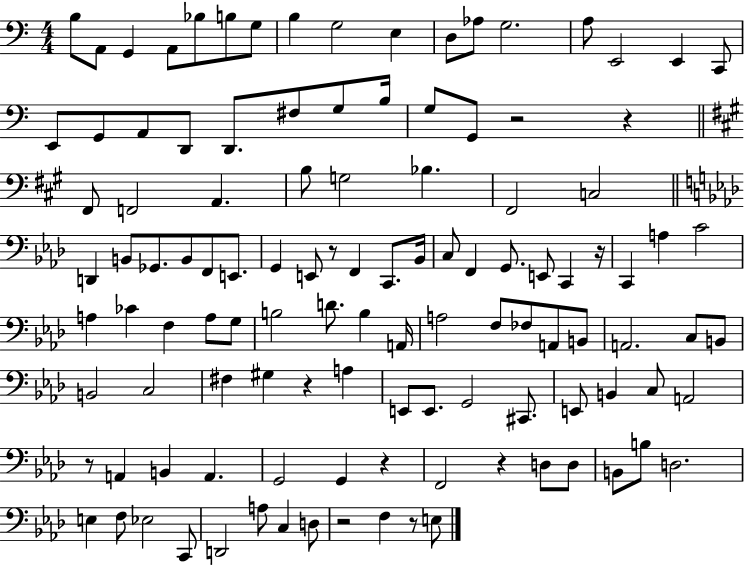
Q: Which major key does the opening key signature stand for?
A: C major